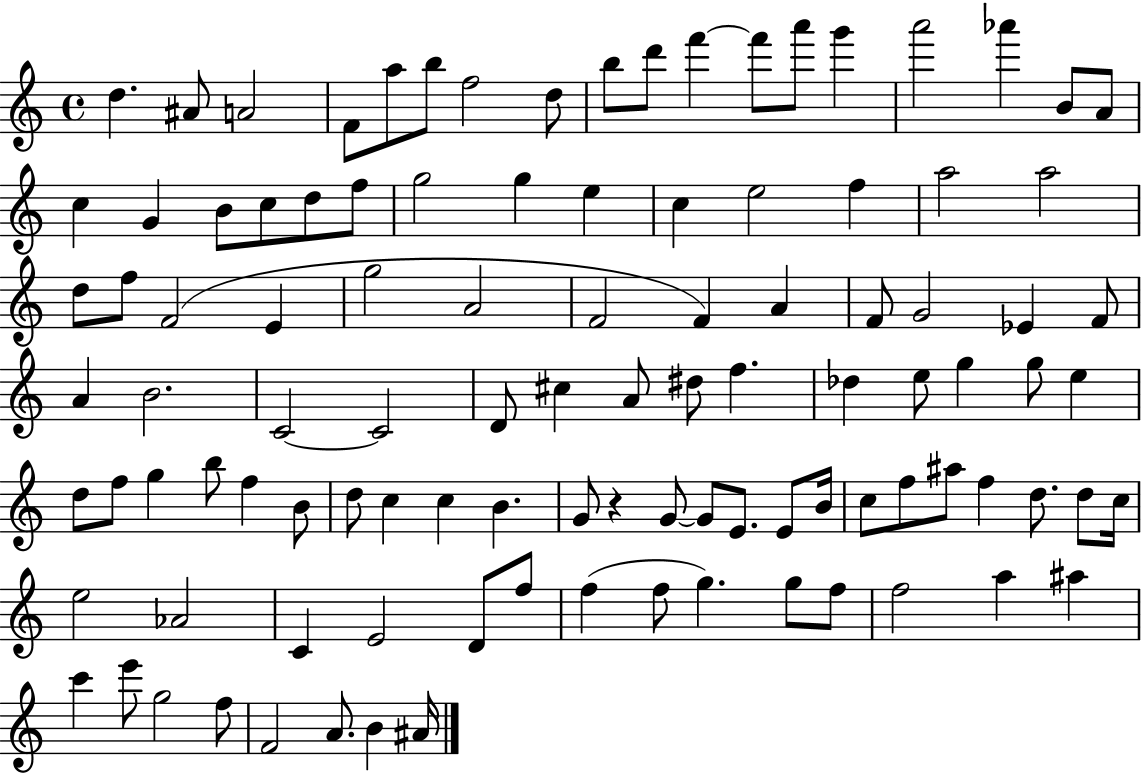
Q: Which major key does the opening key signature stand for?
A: C major